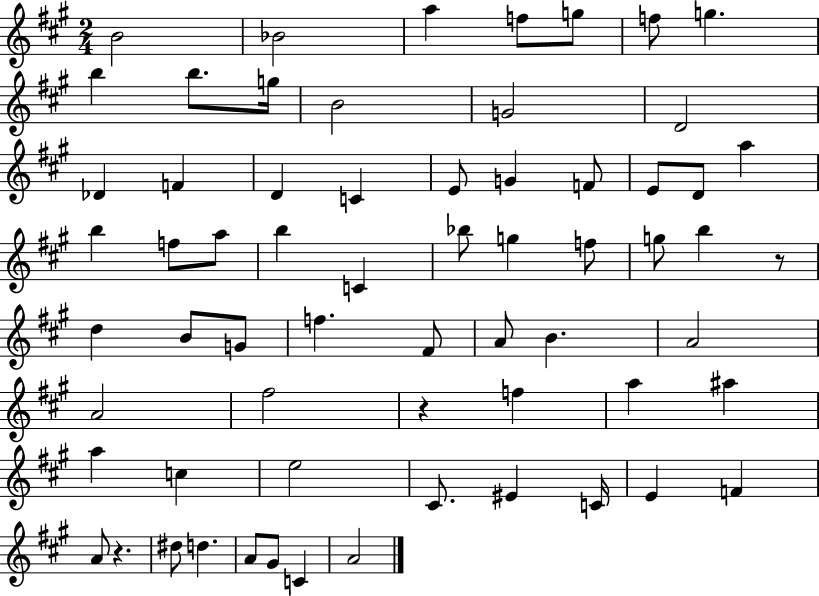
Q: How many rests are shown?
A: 3